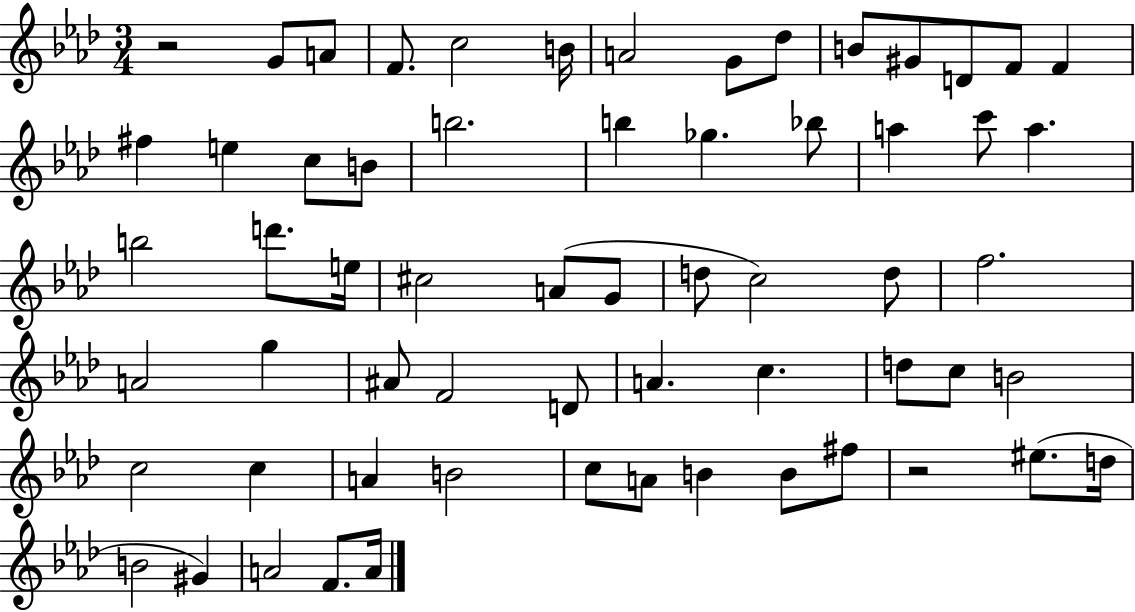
R/h G4/e A4/e F4/e. C5/h B4/s A4/h G4/e Db5/e B4/e G#4/e D4/e F4/e F4/q F#5/q E5/q C5/e B4/e B5/h. B5/q Gb5/q. Bb5/e A5/q C6/e A5/q. B5/h D6/e. E5/s C#5/h A4/e G4/e D5/e C5/h D5/e F5/h. A4/h G5/q A#4/e F4/h D4/e A4/q. C5/q. D5/e C5/e B4/h C5/h C5/q A4/q B4/h C5/e A4/e B4/q B4/e F#5/e R/h E#5/e. D5/s B4/h G#4/q A4/h F4/e. A4/s